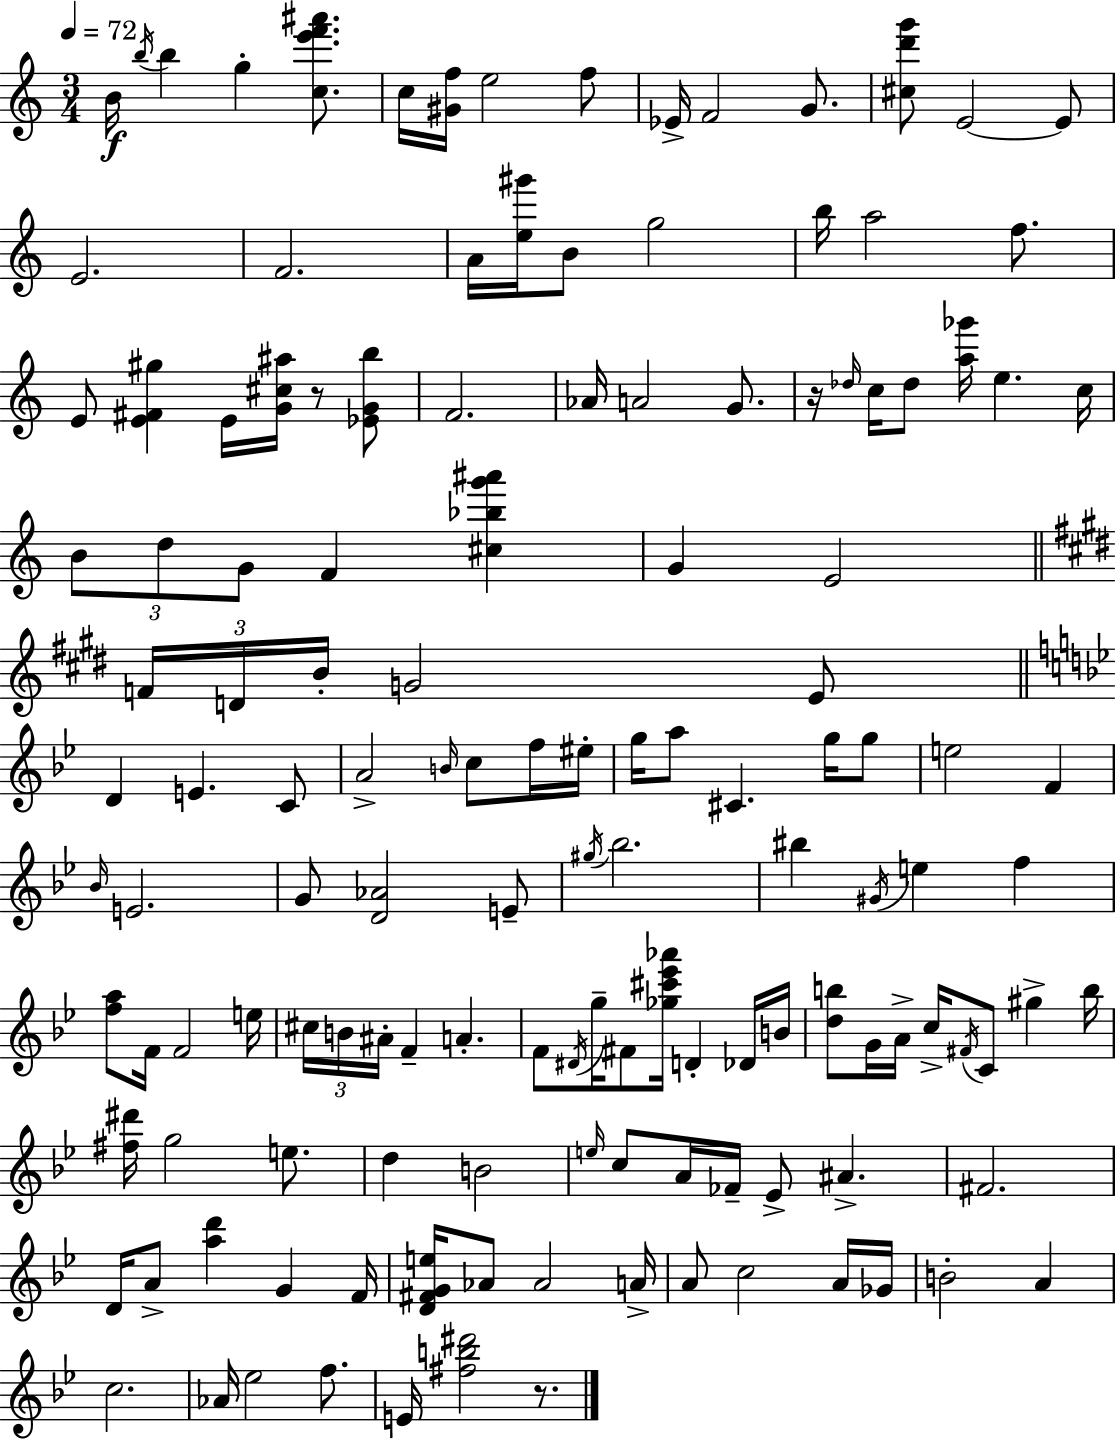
X:1
T:
M:3/4
L:1/8
Q:1/4=72
K:C
!f!B/2 {/b/2} b2 .g2 [ce'f'^a']3/2 | c/2 [^Gf]/2 e4 f | !accent!_E/2 F4 G3/2 | [^cd'g'] E4- E |
E6 | F6 | A/2 [e^g']/2 B =g4 | b/2 a4 f3/2 |
E [E^F^g]2 E/2 [=G^c^a]/2 z [_E=Gb] | F6 | _A/2 =A4 G3/2 | z/2 {_d/2} c/2 _d [a_g']/2 e3 c/2 |
(3B d G F2 [^c_bg'^a']2 | G2 E4 ||
K:E
(3=F/2 =D/2 .B/2 =G4 E ||
K:Bb
D2 =E3 C | !accent!A4 {=B/2} c f/2 .^e/2 | g/2 a ^C3 g/2 g | =e4 F2 |
{B/2} =E6 | G [D_A]4 !tenuto!=E | {/^g/2} b6 | ^b2 {/^G/2} =e2 f2 |
[fa] F/2 F4 =e/2 | (3^c/2 =B/2 .^A/2 !tenuto!F2 .=A3 | F {/^D/2} !tenuto!g/2 ^F [_g^c'e'_a']/2 .=D2 _D/2 =B/2 | [d=b] G/2 !accent!A/2 !accent!c/2 {/^F/2} C !accent!^g2 =b/2 |
[^f^d']/2 g4 =e3/2 | d2 =B4 | {=e/2} c A/2 !tenuto!_F/2 !accent!_E !accent!^A3 | ^F6 |
D/2 !accent!A [ad']2 G2 F/2 | [D^FG=e]/2 _A _A4 !accent!=A/2 | A c4 A/2 _G/2 | .=B4 A2 |
c6 | _A/2 e4 f3/2 | =E/2 [^f=b^d']4 z3/2 |]